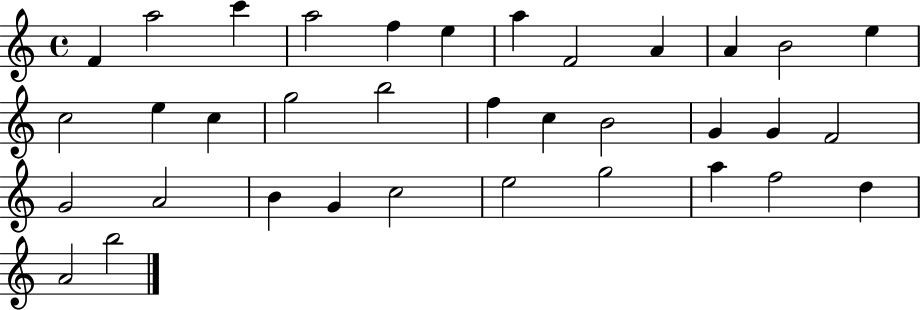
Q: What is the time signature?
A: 4/4